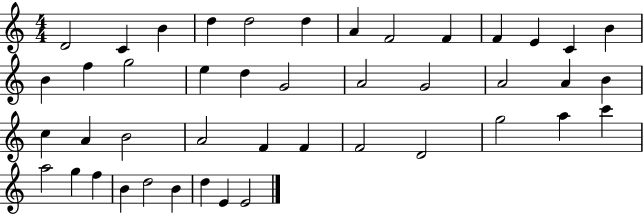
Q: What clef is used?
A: treble